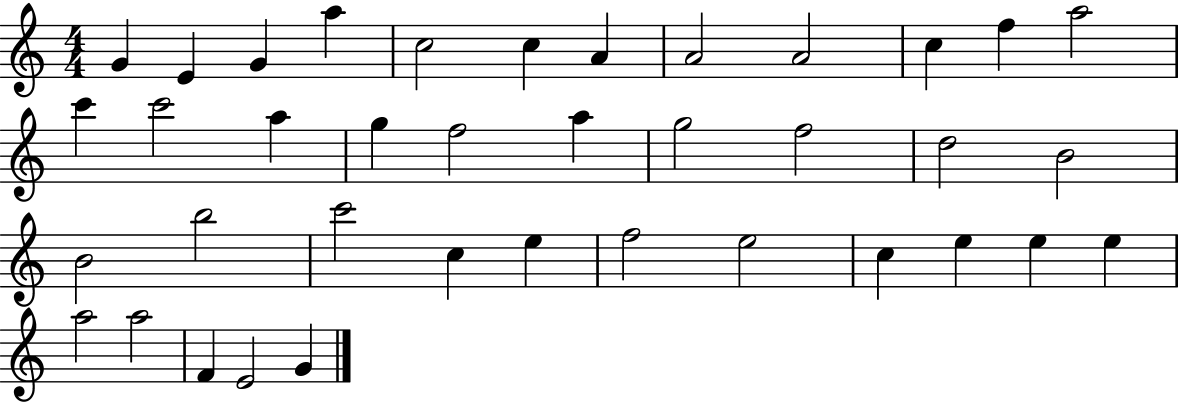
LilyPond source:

{
  \clef treble
  \numericTimeSignature
  \time 4/4
  \key c \major
  g'4 e'4 g'4 a''4 | c''2 c''4 a'4 | a'2 a'2 | c''4 f''4 a''2 | \break c'''4 c'''2 a''4 | g''4 f''2 a''4 | g''2 f''2 | d''2 b'2 | \break b'2 b''2 | c'''2 c''4 e''4 | f''2 e''2 | c''4 e''4 e''4 e''4 | \break a''2 a''2 | f'4 e'2 g'4 | \bar "|."
}